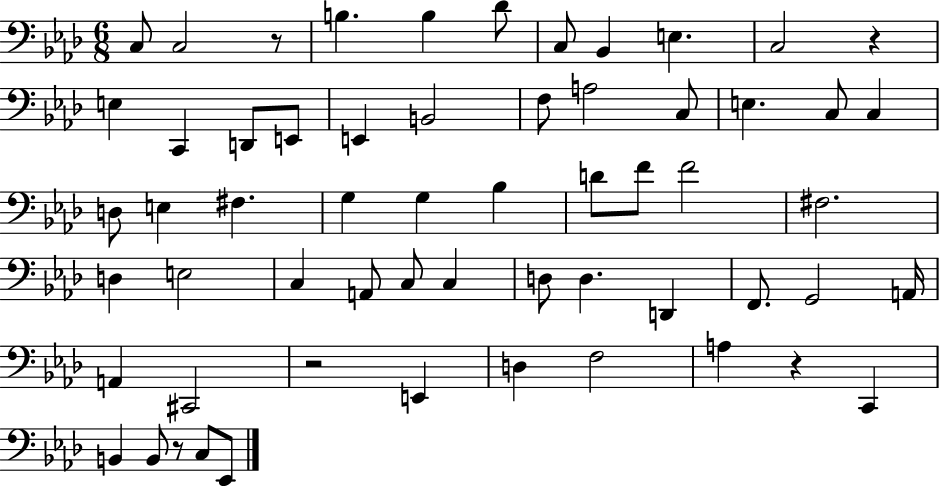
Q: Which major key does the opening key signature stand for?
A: Ab major